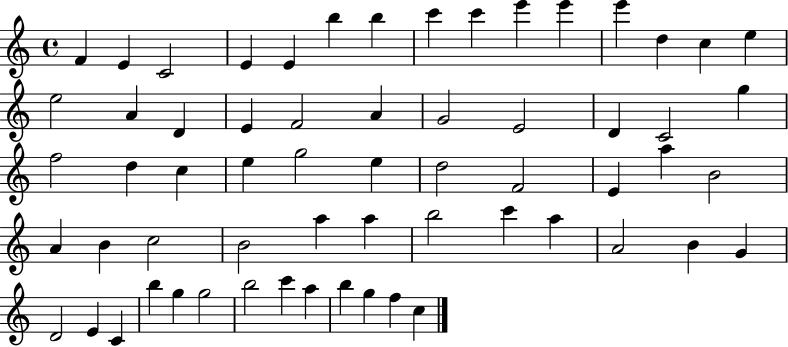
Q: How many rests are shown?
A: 0